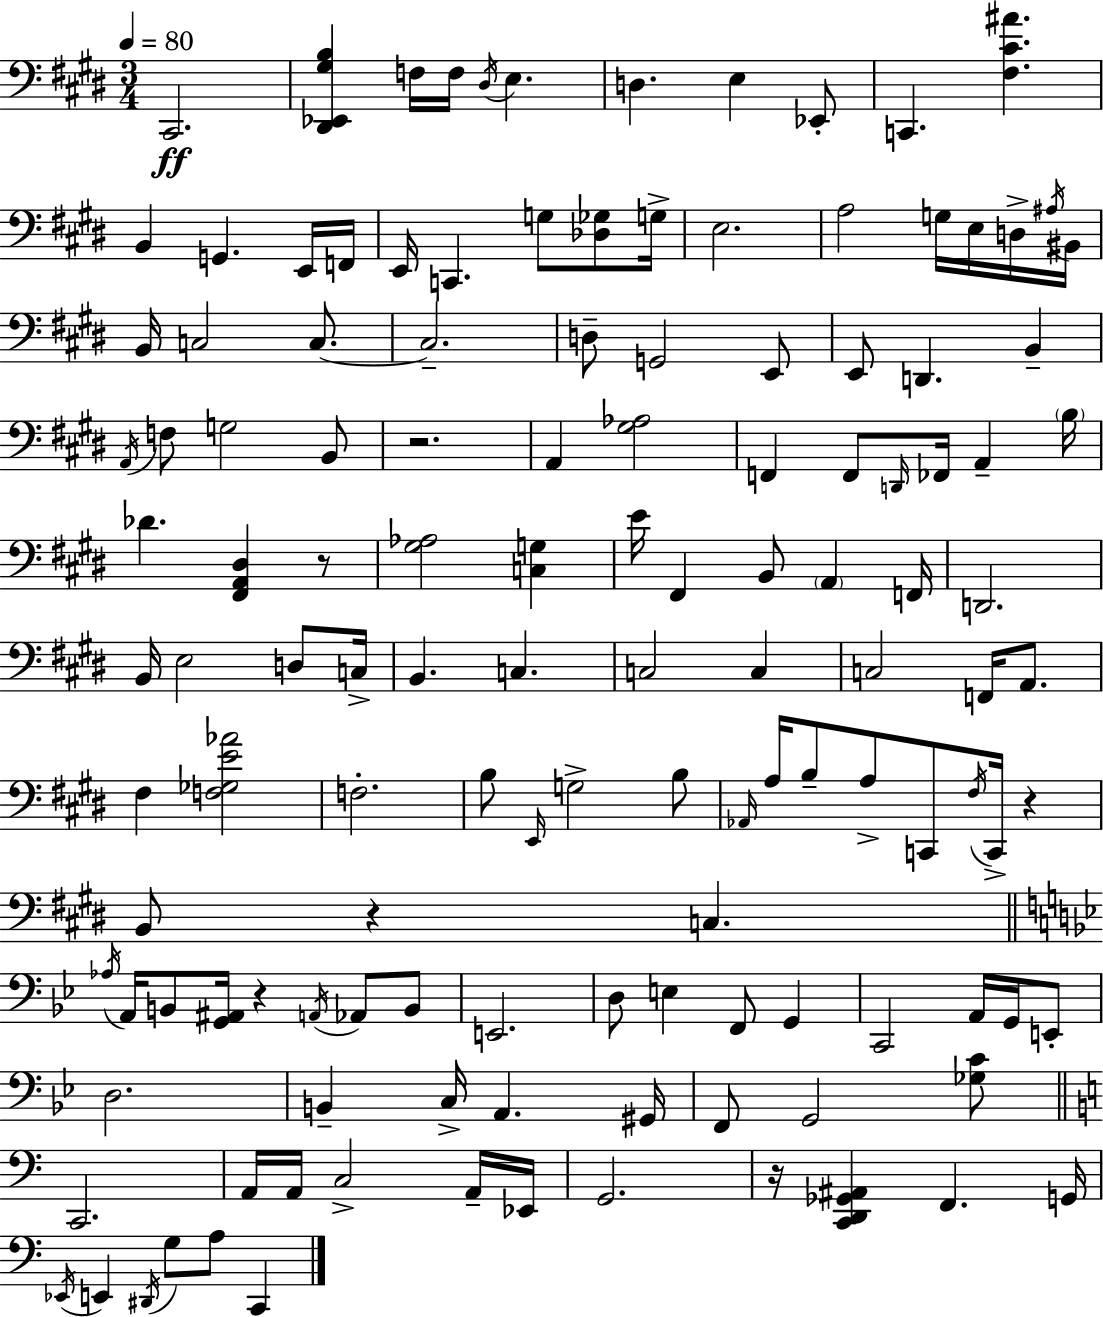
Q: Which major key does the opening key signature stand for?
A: E major